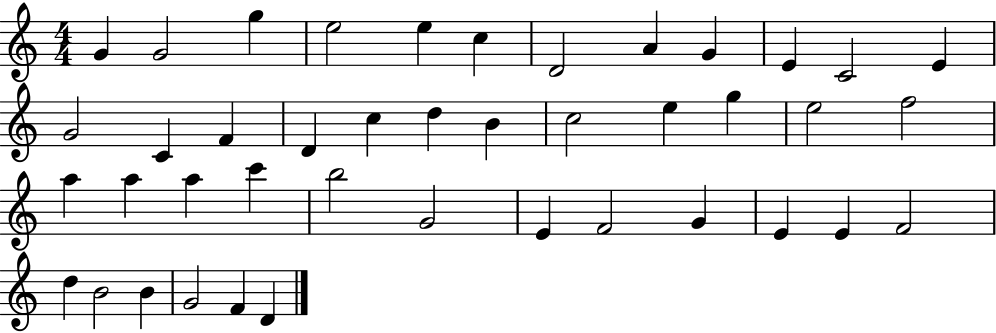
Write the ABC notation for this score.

X:1
T:
M:4/4
L:1/8
K:C
G2 G4 g2 | e4 e2 c2 | D4 A2 G2 | E2 C4 E2 |
G4 C2 F2 | D2 c2 d2 B2 | c4 e2 g2 | e4 f4 |
a2 a2 a2 c'2 | b4 G4 | E2 F4 G2 | E2 E2 F4 |
d2 B4 B2 | G4 F2 D2 |]